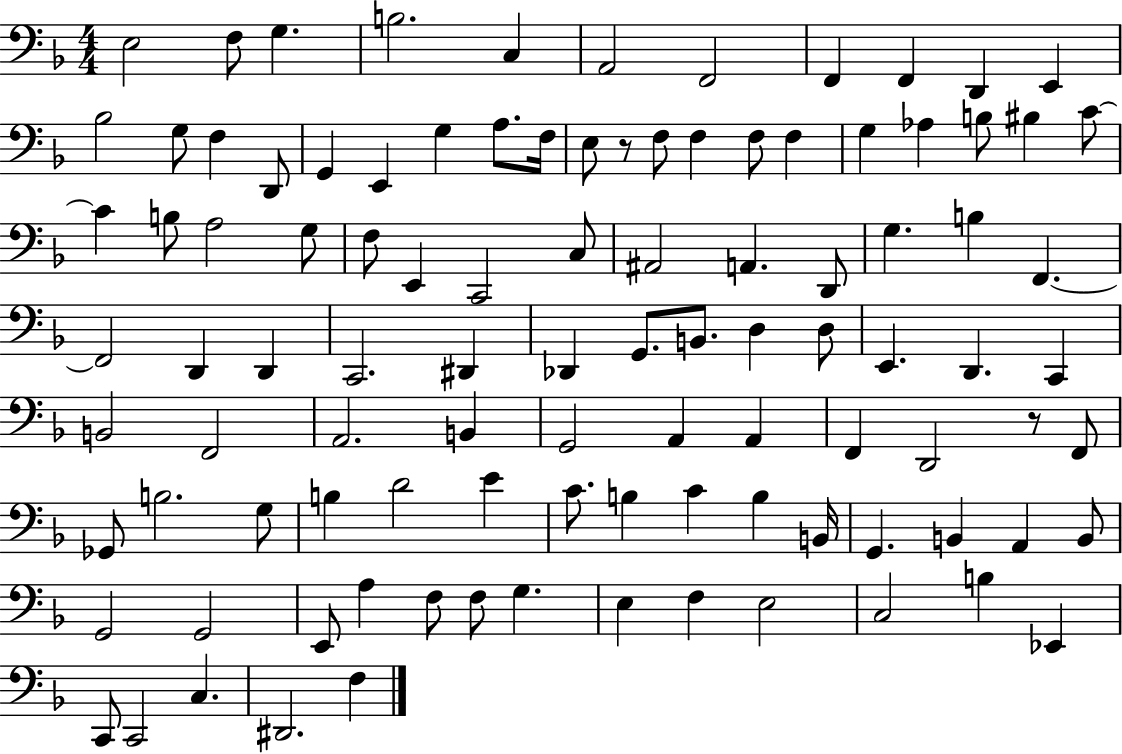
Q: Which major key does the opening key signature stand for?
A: F major